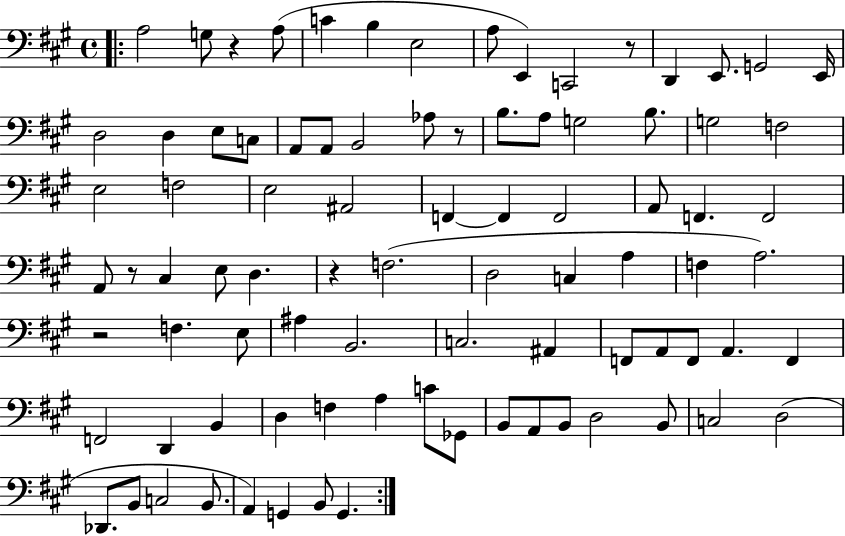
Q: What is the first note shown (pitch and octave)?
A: A3